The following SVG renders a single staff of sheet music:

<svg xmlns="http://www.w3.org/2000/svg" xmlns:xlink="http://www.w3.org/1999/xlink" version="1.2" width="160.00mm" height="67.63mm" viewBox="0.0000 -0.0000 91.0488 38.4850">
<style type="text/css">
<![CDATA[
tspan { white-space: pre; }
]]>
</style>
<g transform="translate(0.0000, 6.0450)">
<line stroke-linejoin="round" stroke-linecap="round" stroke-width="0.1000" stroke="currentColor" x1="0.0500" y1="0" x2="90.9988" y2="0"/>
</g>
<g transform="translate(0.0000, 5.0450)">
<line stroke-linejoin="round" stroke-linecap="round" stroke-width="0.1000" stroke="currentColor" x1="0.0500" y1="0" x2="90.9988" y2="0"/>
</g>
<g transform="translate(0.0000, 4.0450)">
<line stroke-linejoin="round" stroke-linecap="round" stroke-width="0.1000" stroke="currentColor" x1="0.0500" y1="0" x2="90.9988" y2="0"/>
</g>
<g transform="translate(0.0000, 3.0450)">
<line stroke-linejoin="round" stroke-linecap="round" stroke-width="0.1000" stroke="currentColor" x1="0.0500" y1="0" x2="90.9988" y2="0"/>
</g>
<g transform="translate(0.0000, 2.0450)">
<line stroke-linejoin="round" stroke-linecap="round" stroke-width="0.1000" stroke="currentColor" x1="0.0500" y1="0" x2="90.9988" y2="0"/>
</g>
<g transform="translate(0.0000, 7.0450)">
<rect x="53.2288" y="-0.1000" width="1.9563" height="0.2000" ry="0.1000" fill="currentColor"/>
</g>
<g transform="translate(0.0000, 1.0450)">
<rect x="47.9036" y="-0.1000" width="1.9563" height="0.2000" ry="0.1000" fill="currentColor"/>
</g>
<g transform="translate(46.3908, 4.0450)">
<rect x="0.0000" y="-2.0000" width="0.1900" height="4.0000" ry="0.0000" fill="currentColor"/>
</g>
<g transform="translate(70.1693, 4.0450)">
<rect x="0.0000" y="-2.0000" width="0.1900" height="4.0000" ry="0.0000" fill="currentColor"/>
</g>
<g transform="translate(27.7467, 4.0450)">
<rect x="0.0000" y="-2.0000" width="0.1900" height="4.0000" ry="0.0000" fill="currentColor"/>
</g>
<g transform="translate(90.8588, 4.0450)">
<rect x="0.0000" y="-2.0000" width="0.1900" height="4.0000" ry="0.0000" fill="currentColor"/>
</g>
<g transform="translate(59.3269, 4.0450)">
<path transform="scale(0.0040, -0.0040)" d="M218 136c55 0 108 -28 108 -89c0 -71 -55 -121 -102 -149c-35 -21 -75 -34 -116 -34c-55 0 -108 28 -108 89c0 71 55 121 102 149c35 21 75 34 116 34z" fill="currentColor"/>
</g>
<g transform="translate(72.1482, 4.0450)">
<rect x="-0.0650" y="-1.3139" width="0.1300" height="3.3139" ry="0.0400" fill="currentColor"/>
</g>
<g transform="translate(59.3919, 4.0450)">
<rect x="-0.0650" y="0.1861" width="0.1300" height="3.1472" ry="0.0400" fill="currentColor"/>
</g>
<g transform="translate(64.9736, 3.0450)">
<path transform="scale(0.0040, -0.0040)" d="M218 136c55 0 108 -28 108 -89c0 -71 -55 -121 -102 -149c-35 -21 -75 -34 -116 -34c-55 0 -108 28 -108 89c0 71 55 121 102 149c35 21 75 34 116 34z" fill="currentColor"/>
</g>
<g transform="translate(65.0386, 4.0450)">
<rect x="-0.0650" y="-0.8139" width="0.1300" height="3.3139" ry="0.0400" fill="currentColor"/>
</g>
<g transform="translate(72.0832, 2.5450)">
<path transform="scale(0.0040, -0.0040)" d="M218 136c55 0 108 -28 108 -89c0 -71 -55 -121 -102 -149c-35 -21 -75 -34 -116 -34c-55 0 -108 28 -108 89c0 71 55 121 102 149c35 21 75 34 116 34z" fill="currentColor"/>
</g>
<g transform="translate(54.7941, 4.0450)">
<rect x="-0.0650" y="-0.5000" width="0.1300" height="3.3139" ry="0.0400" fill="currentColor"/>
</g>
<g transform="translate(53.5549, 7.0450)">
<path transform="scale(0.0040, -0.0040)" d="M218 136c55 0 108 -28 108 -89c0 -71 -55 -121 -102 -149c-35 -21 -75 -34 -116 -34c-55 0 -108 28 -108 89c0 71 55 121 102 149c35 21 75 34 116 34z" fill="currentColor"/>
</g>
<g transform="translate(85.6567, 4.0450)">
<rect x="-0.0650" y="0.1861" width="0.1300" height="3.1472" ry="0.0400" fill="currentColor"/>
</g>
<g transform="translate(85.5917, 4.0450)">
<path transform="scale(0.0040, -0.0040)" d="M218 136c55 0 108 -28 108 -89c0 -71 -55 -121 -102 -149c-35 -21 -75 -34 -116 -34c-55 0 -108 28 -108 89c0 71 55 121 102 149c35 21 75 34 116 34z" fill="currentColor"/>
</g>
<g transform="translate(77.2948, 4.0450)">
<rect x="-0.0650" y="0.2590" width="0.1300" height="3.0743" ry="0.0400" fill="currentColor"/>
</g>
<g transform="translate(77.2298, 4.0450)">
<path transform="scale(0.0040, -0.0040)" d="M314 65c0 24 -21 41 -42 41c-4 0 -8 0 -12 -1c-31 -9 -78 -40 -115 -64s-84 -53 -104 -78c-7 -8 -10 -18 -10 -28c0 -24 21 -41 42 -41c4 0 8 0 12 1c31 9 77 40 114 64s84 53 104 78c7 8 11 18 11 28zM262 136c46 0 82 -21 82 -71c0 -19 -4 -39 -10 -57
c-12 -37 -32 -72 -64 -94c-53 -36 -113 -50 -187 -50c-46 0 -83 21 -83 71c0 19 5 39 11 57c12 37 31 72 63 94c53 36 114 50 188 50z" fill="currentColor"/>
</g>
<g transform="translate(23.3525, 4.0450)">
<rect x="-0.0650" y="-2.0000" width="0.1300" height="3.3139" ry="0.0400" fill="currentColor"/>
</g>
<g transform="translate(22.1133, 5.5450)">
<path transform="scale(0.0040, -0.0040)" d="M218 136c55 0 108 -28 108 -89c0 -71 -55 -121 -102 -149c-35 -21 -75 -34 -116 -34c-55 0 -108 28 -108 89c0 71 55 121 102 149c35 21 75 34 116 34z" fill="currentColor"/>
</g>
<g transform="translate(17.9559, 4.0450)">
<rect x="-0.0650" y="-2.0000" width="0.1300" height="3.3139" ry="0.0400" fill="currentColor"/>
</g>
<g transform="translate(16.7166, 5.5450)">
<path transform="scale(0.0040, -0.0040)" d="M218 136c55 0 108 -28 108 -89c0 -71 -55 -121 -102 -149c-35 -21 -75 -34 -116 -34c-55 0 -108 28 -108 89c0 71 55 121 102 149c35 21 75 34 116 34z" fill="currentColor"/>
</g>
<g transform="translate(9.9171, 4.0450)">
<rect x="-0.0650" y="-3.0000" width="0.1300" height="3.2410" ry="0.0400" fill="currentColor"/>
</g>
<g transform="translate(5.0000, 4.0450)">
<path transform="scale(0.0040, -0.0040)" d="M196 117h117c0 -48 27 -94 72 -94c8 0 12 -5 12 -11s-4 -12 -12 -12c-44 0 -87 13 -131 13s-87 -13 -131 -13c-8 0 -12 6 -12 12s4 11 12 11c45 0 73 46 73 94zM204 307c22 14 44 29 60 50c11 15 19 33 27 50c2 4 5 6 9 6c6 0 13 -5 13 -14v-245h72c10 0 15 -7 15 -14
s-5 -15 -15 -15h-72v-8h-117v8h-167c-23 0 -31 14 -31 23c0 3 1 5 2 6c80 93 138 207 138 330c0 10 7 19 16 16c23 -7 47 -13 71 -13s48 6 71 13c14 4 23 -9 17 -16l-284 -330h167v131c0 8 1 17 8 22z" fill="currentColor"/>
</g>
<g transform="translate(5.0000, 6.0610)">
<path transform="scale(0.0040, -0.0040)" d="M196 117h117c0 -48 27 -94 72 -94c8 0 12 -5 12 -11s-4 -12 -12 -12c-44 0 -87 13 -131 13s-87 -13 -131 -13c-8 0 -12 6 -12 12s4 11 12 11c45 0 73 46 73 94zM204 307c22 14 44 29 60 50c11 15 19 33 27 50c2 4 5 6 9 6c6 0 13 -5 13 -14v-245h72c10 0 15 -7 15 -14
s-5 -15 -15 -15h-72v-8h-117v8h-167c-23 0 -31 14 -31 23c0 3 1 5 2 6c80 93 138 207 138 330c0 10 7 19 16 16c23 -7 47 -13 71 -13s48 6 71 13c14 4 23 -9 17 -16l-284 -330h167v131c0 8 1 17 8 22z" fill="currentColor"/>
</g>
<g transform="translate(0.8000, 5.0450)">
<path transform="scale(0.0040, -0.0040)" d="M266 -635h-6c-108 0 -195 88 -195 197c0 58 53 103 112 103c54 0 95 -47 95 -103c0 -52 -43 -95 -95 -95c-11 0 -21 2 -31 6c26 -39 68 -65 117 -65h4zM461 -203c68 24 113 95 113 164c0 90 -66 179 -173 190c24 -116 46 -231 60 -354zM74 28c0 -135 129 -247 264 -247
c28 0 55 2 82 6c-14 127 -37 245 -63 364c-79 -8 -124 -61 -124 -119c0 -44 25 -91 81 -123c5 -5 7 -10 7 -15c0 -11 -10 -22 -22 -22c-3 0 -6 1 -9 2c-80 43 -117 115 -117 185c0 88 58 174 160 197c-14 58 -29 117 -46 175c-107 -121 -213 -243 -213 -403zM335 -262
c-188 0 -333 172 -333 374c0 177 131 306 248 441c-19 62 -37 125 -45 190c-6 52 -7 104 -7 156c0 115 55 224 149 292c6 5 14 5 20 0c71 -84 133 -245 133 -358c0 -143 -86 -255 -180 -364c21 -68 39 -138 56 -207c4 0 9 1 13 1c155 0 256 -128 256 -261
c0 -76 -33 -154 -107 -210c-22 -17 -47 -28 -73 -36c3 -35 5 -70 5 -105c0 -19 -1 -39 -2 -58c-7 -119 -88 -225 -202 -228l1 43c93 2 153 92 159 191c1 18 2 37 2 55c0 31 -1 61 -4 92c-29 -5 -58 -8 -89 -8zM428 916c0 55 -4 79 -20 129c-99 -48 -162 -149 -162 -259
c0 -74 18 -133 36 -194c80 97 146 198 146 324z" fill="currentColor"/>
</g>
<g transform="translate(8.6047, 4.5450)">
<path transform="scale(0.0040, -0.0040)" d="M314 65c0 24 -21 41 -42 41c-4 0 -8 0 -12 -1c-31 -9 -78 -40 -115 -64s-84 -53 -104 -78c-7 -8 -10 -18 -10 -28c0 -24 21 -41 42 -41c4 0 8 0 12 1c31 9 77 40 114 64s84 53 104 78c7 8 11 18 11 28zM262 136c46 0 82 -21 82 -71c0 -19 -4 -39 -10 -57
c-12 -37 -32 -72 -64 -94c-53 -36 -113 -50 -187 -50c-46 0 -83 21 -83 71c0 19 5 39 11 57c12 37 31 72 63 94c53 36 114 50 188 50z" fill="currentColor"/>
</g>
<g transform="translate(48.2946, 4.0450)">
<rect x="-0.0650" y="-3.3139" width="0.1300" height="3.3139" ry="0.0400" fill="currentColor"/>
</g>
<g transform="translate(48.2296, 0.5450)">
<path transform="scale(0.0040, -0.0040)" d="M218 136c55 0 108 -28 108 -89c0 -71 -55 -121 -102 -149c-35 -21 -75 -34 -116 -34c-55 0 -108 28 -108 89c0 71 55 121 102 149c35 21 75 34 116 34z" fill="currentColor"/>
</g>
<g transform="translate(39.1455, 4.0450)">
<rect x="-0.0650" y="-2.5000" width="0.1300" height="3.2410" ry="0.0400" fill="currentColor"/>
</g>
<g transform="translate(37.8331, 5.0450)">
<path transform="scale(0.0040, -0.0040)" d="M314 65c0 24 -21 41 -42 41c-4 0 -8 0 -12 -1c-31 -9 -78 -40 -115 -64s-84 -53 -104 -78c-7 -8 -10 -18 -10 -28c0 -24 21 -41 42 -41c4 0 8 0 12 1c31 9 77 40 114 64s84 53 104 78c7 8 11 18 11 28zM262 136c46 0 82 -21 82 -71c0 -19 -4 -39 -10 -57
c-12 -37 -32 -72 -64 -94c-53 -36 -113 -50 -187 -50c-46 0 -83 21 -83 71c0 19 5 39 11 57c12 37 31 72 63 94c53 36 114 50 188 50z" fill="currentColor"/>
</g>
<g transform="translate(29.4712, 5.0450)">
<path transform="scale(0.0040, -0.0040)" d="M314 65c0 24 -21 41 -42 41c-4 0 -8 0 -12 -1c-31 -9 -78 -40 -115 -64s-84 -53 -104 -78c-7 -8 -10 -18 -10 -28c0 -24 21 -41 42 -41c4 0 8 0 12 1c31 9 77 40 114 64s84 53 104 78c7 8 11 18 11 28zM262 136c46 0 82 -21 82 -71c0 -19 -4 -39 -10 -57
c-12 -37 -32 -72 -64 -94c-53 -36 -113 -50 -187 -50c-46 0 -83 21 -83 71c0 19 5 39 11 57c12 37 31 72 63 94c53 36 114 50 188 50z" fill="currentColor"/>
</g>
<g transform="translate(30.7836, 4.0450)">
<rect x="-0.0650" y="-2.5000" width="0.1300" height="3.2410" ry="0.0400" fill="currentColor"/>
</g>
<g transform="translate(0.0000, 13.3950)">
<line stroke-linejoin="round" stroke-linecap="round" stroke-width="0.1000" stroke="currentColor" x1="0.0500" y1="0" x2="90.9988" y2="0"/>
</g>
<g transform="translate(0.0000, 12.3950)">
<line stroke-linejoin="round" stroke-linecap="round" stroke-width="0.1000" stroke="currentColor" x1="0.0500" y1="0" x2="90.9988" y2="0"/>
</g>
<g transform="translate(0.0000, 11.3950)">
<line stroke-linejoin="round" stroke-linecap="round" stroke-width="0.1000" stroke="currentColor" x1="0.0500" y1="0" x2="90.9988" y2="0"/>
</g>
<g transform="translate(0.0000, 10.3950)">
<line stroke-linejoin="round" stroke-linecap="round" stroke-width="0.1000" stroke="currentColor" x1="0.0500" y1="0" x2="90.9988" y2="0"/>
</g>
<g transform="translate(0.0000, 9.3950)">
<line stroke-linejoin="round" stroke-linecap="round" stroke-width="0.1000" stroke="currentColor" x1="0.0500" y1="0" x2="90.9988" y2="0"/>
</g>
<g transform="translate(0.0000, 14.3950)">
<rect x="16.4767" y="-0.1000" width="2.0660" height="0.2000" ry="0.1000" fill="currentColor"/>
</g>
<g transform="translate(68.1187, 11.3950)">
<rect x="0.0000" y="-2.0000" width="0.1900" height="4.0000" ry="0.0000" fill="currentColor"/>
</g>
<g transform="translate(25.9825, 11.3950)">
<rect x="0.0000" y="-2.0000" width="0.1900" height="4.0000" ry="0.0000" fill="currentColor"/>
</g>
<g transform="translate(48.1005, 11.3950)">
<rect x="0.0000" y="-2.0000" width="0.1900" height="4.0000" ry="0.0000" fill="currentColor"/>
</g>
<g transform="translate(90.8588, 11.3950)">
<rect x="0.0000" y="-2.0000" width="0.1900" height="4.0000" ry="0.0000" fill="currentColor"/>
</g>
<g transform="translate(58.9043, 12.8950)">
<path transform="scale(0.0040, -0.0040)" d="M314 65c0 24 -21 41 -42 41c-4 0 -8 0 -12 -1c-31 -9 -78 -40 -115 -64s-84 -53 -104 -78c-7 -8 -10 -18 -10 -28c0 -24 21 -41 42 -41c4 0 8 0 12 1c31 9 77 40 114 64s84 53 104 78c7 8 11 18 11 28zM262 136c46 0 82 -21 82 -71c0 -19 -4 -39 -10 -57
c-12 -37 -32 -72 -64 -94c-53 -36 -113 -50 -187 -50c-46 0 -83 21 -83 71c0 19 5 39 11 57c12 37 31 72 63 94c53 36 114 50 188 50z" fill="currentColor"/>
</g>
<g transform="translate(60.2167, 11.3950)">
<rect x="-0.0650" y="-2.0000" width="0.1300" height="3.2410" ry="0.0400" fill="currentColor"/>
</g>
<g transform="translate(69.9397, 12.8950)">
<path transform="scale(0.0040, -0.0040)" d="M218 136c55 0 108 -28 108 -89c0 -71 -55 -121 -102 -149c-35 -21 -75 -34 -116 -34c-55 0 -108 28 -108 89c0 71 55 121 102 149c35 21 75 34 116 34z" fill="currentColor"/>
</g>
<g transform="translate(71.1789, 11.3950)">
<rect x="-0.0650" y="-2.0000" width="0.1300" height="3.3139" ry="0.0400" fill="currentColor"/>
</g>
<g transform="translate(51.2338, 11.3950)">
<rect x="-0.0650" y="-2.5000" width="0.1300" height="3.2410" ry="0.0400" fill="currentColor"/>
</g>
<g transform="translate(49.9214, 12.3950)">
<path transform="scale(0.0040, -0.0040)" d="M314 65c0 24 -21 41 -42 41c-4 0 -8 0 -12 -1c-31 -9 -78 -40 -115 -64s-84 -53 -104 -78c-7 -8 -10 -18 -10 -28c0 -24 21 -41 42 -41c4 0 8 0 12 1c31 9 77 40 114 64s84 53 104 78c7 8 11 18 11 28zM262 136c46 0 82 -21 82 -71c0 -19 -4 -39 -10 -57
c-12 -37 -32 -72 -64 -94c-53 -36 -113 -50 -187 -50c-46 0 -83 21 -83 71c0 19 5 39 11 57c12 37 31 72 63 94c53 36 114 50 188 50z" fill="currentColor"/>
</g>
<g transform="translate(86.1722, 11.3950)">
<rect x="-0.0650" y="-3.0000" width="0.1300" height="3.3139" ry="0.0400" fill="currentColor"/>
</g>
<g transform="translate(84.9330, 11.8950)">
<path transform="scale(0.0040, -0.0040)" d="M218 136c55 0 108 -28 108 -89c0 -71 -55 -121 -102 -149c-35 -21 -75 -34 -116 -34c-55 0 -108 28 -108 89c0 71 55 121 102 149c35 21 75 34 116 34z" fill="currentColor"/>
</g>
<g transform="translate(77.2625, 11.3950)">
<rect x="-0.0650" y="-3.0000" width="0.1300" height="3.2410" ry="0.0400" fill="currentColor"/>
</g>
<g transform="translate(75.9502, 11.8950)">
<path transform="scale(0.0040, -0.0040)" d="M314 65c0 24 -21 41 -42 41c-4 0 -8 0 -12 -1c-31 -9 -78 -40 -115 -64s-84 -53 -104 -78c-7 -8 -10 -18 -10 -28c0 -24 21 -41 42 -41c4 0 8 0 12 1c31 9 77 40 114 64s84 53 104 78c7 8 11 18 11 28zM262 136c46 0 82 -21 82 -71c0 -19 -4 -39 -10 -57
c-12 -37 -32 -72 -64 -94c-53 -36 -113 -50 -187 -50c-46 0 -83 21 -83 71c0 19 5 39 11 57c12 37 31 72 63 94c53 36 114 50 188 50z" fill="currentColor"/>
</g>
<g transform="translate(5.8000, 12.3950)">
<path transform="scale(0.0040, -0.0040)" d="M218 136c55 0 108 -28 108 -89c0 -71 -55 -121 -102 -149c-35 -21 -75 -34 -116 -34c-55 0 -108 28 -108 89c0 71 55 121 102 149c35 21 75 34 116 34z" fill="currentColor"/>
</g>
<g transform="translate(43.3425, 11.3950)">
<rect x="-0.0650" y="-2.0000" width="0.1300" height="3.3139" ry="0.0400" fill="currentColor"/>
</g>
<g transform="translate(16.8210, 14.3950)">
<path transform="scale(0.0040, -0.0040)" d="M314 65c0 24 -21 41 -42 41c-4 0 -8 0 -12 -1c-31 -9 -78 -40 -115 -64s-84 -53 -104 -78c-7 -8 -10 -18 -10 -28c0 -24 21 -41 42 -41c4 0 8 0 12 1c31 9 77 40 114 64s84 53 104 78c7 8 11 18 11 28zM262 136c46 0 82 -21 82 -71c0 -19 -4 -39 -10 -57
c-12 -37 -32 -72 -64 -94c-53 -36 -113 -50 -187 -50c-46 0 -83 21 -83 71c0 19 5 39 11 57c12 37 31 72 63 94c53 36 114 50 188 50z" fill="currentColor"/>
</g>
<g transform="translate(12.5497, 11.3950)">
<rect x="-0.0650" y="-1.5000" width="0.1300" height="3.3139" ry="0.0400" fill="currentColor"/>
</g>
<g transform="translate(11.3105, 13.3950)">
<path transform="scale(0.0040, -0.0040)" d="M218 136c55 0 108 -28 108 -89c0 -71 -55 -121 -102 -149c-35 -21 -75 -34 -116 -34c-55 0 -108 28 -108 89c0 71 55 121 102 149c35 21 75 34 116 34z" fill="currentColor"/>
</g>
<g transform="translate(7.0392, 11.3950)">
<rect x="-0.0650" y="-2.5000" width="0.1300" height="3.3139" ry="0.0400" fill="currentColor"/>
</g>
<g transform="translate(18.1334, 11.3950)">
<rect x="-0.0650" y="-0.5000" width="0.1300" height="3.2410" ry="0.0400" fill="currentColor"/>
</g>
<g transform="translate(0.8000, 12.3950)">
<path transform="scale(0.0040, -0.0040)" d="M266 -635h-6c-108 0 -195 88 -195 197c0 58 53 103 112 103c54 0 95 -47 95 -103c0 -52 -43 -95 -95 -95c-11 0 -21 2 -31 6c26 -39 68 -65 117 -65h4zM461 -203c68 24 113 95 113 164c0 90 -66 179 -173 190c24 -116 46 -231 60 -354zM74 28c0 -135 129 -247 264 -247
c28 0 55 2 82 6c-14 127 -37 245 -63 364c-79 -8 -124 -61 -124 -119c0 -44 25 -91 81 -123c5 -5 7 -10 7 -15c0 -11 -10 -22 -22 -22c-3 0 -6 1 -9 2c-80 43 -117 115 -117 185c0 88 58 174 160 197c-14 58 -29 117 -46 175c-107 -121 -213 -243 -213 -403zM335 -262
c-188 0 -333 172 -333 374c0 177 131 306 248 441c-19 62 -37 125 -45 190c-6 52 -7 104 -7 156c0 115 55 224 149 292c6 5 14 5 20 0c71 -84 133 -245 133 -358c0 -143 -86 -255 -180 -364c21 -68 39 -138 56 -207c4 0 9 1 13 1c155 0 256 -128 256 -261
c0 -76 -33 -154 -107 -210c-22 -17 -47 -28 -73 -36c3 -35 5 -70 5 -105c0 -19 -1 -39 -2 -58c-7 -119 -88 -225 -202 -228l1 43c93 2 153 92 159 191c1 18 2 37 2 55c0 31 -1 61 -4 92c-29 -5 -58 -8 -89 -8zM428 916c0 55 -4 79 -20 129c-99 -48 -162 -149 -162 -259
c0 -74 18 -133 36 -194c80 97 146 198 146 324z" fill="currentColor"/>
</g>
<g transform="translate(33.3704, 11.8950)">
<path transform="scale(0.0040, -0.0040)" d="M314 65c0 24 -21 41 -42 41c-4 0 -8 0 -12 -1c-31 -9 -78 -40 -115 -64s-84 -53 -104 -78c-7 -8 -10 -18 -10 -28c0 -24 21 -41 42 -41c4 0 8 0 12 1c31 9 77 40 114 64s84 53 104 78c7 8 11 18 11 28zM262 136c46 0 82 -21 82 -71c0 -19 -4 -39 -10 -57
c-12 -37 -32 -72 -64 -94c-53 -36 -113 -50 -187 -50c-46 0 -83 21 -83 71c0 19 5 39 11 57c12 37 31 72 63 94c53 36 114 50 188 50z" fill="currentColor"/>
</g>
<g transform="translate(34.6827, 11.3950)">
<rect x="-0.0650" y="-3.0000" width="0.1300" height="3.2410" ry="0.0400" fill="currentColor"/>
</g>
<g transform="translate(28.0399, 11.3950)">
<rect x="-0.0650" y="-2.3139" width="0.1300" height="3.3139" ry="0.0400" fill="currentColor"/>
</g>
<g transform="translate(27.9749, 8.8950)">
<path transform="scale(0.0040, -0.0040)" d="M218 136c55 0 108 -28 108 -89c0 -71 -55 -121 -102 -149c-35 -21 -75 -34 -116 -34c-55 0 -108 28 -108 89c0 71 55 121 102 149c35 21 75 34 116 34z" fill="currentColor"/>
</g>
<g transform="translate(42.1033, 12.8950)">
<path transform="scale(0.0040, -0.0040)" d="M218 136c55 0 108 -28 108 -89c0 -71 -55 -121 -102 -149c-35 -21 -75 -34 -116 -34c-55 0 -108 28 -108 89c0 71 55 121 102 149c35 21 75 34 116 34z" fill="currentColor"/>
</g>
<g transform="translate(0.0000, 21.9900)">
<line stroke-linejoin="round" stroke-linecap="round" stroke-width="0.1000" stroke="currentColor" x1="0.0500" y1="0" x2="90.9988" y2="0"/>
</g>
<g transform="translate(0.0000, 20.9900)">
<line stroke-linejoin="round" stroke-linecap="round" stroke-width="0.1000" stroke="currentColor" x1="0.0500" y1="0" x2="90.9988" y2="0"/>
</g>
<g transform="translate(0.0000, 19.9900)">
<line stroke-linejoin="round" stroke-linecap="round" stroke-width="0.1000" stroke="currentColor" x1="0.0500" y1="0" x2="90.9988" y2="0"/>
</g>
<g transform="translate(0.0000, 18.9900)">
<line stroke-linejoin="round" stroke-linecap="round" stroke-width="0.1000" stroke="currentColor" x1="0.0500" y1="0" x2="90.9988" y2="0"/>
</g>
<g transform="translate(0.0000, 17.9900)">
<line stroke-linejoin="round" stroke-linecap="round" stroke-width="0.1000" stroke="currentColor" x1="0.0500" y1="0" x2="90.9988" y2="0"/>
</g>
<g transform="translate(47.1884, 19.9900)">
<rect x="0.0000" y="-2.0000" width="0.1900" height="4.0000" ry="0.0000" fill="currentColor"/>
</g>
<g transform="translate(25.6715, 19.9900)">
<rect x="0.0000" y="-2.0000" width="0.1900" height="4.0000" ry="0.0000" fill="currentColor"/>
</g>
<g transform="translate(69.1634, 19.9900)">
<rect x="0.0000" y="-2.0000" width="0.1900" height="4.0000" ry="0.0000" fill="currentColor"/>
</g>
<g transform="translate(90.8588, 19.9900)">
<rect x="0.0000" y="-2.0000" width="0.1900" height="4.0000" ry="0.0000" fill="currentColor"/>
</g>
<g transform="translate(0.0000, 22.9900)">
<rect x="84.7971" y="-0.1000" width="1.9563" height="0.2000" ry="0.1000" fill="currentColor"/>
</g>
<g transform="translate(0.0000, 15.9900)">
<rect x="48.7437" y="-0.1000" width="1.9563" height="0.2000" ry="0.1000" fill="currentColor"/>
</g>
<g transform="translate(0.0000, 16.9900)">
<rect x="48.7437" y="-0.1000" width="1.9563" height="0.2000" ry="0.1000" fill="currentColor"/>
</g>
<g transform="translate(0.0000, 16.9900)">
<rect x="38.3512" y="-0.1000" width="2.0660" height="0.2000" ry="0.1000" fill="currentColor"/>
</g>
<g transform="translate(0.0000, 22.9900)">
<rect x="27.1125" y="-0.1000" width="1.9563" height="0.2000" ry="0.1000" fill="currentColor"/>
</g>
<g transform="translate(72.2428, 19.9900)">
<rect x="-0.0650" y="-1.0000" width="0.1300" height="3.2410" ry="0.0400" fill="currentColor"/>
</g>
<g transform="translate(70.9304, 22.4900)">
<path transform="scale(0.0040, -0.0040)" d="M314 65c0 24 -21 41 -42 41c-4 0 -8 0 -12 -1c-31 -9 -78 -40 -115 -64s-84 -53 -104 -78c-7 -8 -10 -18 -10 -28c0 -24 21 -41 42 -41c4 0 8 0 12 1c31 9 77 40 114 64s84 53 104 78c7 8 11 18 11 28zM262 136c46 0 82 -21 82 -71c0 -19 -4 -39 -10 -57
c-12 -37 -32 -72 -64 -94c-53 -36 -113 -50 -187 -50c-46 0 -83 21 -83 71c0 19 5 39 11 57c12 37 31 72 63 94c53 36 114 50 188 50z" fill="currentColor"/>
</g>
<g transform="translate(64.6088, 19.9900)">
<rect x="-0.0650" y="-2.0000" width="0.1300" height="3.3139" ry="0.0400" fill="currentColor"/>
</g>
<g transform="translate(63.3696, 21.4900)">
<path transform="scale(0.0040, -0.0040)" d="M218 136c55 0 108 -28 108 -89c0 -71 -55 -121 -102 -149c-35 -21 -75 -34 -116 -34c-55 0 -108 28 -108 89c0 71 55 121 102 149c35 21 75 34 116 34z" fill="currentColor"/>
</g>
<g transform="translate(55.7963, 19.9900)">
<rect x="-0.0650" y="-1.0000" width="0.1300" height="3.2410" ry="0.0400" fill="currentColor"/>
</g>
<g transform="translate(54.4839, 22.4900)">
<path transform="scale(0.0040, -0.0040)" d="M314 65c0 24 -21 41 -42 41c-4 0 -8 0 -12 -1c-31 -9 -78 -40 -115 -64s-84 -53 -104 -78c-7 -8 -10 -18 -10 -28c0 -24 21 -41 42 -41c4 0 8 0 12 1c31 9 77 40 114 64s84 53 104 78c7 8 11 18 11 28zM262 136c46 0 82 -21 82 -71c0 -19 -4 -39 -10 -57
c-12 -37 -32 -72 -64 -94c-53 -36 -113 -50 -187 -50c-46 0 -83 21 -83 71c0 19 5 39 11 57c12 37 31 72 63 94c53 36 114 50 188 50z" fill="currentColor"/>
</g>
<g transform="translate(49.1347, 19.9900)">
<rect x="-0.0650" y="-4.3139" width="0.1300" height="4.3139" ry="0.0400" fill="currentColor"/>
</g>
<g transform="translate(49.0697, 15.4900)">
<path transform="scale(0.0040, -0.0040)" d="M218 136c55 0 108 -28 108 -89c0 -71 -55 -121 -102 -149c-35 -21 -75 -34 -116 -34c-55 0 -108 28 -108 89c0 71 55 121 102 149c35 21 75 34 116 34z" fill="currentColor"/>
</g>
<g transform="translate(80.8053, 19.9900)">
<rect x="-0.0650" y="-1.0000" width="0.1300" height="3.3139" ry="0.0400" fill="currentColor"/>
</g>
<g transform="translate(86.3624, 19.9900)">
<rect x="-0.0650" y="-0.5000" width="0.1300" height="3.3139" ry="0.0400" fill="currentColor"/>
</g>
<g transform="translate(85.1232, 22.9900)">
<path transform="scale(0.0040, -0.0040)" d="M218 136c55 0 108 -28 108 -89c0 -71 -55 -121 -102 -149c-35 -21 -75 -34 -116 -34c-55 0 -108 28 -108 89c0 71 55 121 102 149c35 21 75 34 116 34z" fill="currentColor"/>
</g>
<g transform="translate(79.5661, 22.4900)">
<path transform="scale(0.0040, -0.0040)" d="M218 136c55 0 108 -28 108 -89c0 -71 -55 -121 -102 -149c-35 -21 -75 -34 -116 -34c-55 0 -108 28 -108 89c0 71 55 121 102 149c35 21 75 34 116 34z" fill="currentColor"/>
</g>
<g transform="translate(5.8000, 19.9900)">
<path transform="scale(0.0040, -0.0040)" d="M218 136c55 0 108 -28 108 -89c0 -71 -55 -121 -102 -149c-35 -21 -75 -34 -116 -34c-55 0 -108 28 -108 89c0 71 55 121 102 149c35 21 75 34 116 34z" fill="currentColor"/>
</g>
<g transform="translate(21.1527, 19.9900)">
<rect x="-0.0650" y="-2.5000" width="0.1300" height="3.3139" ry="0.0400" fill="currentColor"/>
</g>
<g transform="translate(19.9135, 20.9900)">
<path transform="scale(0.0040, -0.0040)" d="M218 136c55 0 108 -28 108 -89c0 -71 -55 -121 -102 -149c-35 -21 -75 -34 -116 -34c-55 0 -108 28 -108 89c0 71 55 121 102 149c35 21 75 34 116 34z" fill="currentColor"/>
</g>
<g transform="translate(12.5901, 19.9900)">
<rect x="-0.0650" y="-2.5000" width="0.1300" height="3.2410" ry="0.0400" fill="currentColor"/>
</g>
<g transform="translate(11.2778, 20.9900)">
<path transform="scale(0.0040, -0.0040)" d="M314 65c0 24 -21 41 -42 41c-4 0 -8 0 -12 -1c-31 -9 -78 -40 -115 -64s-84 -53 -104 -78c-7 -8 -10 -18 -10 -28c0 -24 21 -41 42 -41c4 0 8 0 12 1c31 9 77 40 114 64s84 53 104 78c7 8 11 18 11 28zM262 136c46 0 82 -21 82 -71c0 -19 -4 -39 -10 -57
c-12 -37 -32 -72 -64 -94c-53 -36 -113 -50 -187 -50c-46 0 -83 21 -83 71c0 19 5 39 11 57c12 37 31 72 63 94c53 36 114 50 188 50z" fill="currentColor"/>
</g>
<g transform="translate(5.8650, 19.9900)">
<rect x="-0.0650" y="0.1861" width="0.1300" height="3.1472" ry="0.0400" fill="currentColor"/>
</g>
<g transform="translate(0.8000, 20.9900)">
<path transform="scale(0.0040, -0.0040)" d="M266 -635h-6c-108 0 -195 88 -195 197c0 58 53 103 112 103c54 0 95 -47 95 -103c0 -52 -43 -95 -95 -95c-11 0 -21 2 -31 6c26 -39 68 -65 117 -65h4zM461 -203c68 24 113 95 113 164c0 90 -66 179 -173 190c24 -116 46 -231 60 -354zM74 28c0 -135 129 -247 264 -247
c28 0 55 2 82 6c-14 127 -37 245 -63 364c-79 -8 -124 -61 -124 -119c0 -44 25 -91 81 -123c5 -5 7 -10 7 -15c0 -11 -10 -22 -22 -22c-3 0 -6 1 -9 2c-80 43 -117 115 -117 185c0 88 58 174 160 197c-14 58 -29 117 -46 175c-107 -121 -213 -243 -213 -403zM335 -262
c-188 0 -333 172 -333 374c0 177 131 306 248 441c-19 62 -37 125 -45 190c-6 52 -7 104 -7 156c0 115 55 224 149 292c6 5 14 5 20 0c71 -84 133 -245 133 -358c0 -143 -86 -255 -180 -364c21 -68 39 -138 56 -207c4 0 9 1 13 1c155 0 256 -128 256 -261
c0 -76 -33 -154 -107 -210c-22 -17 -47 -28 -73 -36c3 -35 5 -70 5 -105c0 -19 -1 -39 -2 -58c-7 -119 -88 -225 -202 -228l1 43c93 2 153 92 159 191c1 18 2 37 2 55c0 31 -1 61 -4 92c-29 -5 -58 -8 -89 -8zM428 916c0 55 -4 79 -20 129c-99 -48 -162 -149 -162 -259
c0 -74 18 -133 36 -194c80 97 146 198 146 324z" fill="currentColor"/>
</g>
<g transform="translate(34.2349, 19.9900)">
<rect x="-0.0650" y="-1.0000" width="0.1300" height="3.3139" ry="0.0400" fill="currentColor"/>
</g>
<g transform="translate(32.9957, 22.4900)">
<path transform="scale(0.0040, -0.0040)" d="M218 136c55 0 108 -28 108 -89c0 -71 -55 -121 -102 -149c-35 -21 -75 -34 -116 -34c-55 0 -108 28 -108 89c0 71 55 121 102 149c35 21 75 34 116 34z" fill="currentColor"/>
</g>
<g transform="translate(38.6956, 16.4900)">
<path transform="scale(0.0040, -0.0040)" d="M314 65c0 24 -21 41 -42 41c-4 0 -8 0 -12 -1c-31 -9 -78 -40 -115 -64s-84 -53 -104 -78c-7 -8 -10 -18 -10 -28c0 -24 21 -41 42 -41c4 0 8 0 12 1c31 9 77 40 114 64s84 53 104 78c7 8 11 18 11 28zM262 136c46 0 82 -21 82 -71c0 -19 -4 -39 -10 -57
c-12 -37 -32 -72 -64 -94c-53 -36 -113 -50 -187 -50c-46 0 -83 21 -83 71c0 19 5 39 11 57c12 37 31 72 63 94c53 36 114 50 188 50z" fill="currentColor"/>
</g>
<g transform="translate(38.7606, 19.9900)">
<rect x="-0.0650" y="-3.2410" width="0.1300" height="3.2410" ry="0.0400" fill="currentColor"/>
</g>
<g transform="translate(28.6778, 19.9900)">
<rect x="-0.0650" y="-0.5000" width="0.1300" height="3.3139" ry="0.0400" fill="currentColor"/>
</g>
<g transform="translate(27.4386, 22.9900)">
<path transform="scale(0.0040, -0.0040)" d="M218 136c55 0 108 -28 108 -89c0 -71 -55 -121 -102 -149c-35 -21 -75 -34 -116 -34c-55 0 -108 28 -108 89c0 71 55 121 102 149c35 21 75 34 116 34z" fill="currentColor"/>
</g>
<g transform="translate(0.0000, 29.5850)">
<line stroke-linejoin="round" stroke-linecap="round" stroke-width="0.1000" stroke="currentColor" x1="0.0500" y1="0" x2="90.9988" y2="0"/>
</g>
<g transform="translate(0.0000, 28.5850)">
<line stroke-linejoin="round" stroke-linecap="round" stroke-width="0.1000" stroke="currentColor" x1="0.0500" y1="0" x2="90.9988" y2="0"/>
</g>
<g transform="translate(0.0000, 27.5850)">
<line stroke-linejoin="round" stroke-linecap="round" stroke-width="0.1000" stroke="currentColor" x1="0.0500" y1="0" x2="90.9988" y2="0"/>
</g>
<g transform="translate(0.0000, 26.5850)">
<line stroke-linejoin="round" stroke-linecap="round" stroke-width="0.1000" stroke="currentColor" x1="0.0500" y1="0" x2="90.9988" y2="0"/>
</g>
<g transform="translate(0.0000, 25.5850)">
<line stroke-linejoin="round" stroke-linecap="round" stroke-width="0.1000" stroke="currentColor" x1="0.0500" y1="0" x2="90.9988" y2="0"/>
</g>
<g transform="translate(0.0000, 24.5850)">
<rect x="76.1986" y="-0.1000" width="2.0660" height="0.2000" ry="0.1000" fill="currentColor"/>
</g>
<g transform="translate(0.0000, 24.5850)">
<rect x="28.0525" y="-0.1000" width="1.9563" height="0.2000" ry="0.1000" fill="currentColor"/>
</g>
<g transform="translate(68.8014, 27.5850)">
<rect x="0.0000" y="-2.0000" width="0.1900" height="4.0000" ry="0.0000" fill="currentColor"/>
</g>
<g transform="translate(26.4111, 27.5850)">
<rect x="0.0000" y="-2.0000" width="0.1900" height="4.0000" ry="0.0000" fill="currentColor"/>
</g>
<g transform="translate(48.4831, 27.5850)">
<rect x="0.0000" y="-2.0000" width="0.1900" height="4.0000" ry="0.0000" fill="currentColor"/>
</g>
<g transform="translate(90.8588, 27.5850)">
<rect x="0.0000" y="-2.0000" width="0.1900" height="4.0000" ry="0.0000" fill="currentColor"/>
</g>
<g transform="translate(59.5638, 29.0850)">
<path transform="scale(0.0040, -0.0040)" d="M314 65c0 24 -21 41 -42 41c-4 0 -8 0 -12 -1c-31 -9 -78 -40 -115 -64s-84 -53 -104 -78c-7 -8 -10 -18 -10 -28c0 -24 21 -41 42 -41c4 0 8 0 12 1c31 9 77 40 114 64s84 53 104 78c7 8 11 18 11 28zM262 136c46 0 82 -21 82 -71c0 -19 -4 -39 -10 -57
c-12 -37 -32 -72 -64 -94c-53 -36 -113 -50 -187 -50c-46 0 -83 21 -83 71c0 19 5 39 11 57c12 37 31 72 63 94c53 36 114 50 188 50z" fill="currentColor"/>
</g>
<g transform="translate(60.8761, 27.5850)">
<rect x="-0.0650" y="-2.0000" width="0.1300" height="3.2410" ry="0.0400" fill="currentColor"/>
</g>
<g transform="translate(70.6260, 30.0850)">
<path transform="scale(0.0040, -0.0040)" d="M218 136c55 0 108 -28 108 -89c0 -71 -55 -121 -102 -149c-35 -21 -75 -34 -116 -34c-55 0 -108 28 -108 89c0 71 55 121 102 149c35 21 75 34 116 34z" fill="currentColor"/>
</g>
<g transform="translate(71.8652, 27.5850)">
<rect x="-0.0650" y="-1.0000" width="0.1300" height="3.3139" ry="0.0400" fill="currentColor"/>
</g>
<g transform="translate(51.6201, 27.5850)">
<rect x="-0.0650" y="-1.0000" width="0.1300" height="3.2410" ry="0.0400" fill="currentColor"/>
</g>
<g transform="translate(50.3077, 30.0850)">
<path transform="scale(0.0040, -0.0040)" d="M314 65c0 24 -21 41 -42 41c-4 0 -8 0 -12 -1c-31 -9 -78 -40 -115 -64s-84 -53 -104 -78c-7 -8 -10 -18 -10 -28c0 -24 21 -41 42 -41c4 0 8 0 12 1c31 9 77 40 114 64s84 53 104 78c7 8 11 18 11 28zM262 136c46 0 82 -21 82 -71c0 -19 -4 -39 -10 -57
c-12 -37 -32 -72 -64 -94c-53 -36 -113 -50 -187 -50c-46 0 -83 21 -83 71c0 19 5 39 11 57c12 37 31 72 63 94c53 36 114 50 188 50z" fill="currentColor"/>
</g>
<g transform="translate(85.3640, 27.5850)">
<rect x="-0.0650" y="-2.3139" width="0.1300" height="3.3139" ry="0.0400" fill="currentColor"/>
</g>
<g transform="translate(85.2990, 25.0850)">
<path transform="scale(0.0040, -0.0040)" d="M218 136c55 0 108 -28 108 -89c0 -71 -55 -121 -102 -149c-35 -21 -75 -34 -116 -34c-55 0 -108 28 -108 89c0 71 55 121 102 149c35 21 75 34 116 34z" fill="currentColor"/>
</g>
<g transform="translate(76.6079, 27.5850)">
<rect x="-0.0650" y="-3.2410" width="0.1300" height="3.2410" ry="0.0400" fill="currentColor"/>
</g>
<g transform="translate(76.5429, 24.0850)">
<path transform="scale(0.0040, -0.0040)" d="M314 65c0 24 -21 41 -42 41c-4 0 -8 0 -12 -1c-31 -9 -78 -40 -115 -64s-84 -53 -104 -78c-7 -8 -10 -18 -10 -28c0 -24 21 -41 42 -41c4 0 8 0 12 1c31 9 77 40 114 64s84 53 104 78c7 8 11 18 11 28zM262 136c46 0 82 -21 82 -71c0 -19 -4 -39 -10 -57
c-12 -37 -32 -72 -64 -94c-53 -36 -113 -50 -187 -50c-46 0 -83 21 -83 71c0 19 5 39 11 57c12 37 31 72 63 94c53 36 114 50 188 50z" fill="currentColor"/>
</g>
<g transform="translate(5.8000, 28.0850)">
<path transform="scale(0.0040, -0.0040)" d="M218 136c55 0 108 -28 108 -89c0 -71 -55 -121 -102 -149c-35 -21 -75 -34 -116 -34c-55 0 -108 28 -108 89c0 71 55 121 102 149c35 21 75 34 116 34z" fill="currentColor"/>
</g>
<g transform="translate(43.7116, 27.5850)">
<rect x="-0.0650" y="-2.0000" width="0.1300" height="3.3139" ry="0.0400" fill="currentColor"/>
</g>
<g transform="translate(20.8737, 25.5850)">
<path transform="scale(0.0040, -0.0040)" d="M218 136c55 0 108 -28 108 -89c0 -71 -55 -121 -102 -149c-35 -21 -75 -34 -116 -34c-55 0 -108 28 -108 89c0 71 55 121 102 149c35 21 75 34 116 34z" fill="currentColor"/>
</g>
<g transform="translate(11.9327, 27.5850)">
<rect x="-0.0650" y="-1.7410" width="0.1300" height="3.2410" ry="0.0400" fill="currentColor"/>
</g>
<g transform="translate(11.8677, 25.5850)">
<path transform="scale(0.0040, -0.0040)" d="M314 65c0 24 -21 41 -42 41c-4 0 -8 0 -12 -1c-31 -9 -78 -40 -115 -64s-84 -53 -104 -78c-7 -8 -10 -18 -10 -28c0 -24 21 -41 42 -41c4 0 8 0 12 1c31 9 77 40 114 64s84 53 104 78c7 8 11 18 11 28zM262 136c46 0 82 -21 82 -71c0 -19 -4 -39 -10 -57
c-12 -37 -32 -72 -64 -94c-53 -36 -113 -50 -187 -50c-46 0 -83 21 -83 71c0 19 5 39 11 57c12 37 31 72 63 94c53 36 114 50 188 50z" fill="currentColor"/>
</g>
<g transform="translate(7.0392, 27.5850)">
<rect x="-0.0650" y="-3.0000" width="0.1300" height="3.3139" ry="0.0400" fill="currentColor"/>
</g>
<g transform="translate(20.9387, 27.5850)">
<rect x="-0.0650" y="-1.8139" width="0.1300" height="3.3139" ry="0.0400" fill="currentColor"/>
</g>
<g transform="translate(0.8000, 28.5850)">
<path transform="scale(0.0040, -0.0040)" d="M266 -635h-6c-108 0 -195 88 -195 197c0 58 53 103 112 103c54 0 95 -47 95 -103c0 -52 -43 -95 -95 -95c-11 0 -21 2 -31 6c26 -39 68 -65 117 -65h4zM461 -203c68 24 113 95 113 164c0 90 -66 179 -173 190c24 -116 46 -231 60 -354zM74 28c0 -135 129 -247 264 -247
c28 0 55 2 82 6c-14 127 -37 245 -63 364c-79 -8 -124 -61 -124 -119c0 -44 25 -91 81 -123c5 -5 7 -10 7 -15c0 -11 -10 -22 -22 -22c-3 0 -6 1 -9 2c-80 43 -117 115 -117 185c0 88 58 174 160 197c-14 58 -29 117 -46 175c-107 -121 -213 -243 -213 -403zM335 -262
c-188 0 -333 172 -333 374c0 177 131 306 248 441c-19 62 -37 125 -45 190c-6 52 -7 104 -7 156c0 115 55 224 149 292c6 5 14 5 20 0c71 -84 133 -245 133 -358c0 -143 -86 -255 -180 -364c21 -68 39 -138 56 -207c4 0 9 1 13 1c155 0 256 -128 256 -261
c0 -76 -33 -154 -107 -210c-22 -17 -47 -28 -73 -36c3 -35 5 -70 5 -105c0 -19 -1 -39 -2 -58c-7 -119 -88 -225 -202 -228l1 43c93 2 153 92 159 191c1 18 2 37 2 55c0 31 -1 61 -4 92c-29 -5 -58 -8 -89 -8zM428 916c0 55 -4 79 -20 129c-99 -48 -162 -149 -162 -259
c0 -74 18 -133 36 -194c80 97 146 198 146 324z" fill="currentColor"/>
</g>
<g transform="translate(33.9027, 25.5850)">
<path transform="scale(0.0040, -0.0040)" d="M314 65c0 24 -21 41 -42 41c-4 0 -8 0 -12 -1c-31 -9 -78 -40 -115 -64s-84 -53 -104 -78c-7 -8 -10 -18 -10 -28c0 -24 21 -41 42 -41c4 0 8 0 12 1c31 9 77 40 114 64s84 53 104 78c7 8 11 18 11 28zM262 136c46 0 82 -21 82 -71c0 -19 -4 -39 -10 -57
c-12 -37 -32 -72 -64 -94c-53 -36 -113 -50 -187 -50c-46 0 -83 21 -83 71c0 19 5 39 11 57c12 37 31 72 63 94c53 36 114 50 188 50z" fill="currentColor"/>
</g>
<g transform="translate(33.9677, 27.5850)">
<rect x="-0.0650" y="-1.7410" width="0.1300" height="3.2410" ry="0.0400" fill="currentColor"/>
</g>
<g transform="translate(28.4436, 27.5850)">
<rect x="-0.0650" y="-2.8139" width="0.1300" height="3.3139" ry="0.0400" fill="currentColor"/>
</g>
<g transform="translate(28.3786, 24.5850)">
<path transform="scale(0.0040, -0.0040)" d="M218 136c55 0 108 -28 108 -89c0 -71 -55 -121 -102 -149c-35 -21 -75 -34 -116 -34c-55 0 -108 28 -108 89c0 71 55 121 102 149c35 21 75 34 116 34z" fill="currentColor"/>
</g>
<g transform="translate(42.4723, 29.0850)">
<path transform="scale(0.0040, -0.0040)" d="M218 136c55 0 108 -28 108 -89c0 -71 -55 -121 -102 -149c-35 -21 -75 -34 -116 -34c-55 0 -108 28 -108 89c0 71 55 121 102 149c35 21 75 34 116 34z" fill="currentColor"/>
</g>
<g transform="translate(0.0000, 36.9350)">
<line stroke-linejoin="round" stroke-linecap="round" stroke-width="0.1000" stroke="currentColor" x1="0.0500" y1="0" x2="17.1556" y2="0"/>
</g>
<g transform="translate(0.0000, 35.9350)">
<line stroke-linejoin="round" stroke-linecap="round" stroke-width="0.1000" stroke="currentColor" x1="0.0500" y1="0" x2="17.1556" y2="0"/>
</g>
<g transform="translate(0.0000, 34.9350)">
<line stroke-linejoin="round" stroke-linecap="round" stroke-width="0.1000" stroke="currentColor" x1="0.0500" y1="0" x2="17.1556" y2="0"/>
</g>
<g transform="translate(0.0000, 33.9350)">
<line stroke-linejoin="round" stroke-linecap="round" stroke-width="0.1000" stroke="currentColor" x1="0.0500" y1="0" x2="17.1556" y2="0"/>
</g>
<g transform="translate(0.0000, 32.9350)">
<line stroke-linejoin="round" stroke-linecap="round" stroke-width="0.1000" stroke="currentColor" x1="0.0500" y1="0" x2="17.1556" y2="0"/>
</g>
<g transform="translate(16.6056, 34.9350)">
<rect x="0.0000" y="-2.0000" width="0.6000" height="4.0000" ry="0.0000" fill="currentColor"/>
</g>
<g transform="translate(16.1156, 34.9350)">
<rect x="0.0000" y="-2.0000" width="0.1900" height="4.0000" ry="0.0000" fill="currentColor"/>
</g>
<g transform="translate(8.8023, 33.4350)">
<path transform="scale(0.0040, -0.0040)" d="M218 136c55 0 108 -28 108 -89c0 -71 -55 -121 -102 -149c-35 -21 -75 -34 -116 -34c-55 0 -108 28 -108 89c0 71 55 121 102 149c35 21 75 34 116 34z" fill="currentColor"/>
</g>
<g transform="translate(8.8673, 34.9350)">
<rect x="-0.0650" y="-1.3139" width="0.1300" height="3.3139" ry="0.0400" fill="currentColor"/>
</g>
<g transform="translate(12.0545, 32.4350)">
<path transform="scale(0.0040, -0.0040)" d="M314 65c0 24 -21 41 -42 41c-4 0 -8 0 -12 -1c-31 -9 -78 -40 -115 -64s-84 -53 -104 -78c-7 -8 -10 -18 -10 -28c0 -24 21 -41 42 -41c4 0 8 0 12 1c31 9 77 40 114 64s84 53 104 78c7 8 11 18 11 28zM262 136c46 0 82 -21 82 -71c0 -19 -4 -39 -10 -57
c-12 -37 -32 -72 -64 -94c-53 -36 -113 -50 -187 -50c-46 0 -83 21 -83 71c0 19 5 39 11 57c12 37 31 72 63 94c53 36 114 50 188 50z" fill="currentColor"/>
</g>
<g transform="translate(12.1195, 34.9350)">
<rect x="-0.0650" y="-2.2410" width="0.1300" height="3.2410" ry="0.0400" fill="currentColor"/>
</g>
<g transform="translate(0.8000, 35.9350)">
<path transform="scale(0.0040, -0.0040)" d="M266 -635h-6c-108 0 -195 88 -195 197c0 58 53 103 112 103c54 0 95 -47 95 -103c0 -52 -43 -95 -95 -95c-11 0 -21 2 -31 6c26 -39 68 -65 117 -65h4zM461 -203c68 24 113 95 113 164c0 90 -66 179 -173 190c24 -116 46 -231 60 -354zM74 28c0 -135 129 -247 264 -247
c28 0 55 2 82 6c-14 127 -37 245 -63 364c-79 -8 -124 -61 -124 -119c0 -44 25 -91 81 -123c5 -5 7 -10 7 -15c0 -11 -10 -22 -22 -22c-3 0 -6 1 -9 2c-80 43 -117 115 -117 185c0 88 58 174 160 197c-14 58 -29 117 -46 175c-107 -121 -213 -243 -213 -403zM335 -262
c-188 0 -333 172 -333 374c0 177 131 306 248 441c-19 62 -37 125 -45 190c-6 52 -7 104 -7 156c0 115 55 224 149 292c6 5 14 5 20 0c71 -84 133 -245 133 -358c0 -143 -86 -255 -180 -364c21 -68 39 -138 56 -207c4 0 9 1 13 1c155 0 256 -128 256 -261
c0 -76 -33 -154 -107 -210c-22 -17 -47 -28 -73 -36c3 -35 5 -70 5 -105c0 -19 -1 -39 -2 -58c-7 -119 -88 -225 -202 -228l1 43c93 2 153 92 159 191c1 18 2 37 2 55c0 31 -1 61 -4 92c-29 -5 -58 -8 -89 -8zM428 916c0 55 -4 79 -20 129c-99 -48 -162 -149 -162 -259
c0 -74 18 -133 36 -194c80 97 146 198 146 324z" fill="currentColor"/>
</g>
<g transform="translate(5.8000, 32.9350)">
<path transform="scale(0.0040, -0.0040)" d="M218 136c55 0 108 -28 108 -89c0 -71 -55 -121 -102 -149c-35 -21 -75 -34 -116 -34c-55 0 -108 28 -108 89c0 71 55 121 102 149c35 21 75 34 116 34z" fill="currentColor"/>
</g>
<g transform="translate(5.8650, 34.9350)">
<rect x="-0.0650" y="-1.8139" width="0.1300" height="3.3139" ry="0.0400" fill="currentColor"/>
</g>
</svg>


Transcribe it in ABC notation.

X:1
T:
M:4/4
L:1/8
K:C
A4 F2 F2 | G4 G4 | b2 C2 B2 d2 | e2 B4 B2 |
G2 E2 C4 | g2 A4 F2 | G4 F4 | F2 A4 A2 |
B2 G4 G2 | C2 D2 b4 | d'2 D4 F2 | D4 D2 C2 |
A2 f4 f2 | a2 f4 F2 | D4 F4 | D2 b4 g2 |
f2 e2 g4 |]